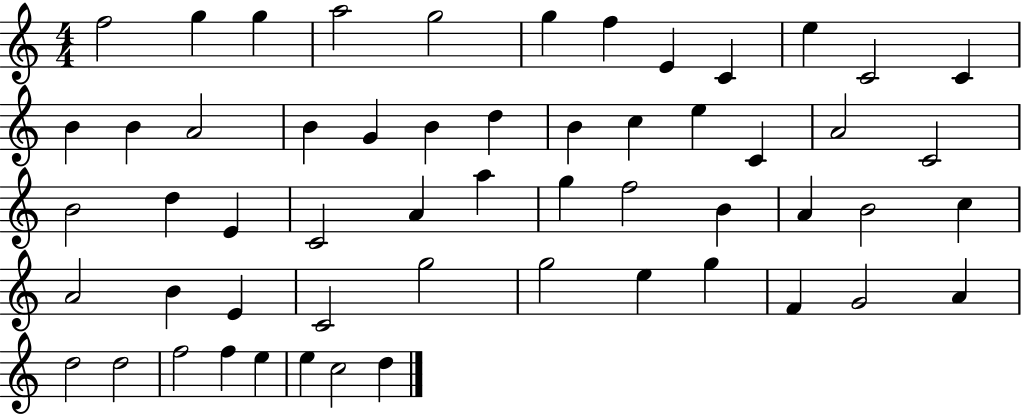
F5/h G5/q G5/q A5/h G5/h G5/q F5/q E4/q C4/q E5/q C4/h C4/q B4/q B4/q A4/h B4/q G4/q B4/q D5/q B4/q C5/q E5/q C4/q A4/h C4/h B4/h D5/q E4/q C4/h A4/q A5/q G5/q F5/h B4/q A4/q B4/h C5/q A4/h B4/q E4/q C4/h G5/h G5/h E5/q G5/q F4/q G4/h A4/q D5/h D5/h F5/h F5/q E5/q E5/q C5/h D5/q